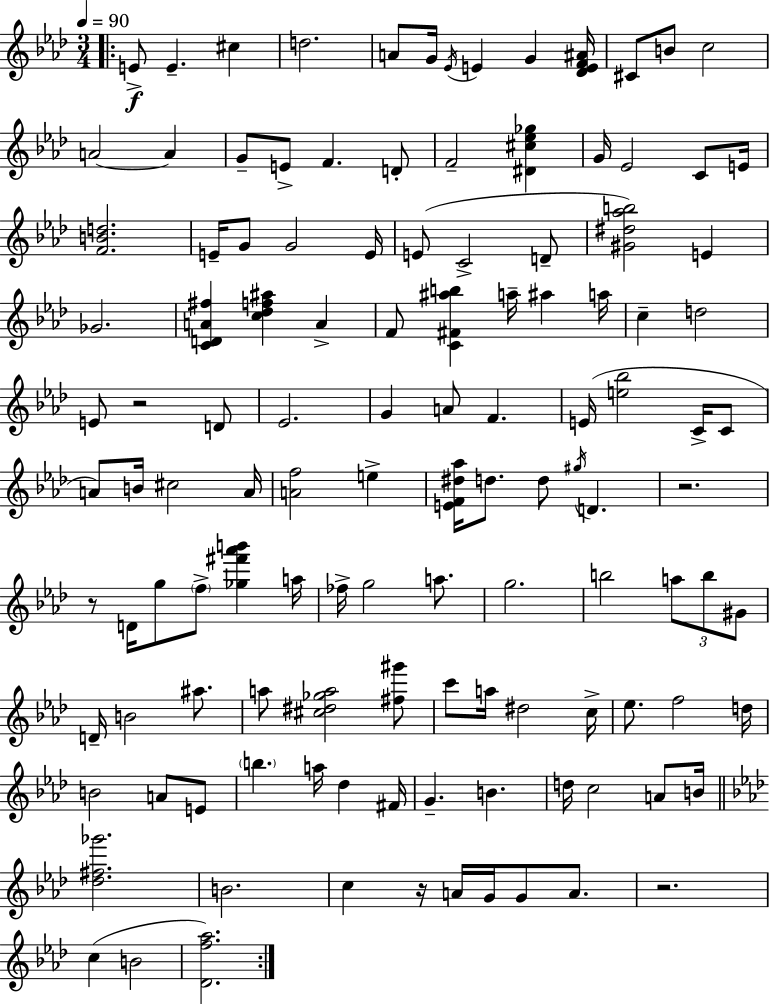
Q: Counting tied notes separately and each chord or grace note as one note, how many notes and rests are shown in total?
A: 121